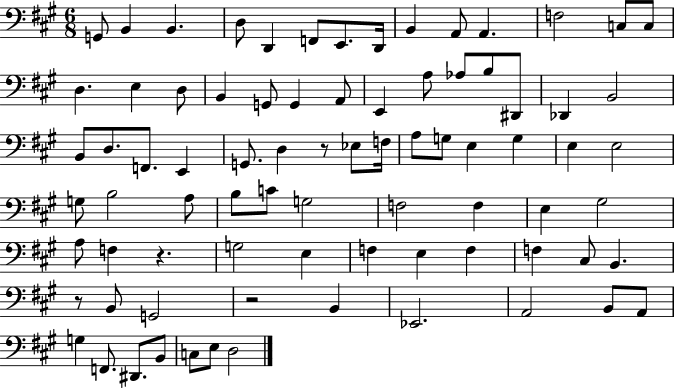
{
  \clef bass
  \numericTimeSignature
  \time 6/8
  \key a \major
  g,8 b,4 b,4. | d8 d,4 f,8 e,8. d,16 | b,4 a,8 a,4. | f2 c8 c8 | \break d4. e4 d8 | b,4 g,8 g,4 a,8 | e,4 a8 aes8 b8 dis,8 | des,4 b,2 | \break b,8 d8. f,8. e,4 | g,8. d4 r8 ees8 f16 | a8 g8 e4 g4 | e4 e2 | \break g8 b2 a8 | b8 c'8 g2 | f2 f4 | e4 gis2 | \break a8 f4 r4. | g2 e4 | f4 e4 f4 | f4 cis8 b,4. | \break r8 b,8 g,2 | r2 b,4 | ees,2. | a,2 b,8 a,8 | \break g4 f,8. dis,8. b,8 | c8 e8 d2 | \bar "|."
}